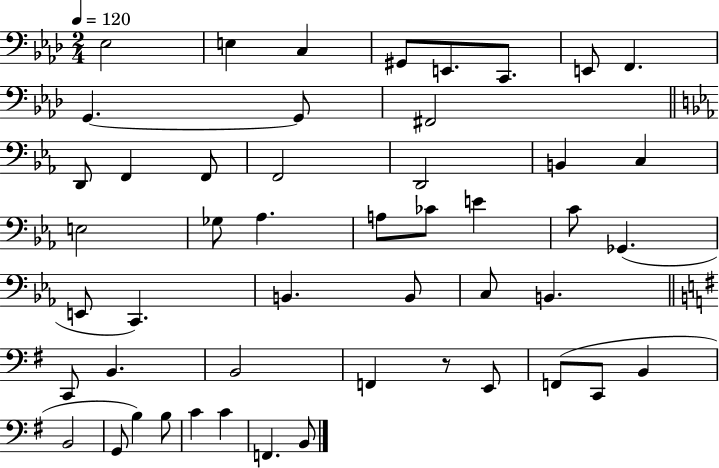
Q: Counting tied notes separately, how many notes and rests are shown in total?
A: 49